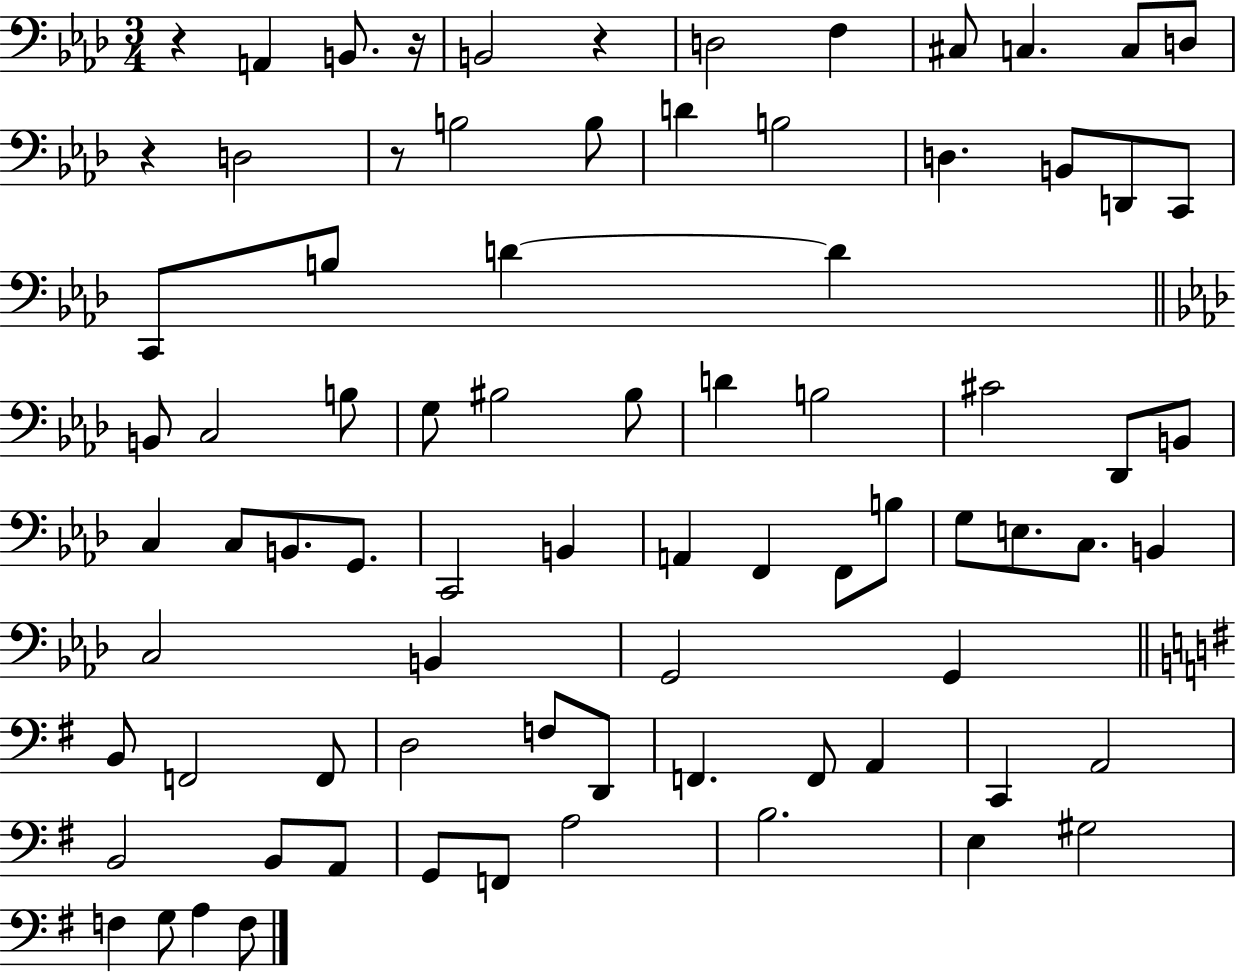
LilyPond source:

{
  \clef bass
  \numericTimeSignature
  \time 3/4
  \key aes \major
  r4 a,4 b,8. r16 | b,2 r4 | d2 f4 | cis8 c4. c8 d8 | \break r4 d2 | r8 b2 b8 | d'4 b2 | d4. b,8 d,8 c,8 | \break c,8 b8 d'4~ d'4 | \bar "||" \break \key aes \major b,8 c2 b8 | g8 bis2 bis8 | d'4 b2 | cis'2 des,8 b,8 | \break c4 c8 b,8. g,8. | c,2 b,4 | a,4 f,4 f,8 b8 | g8 e8. c8. b,4 | \break c2 b,4 | g,2 g,4 | \bar "||" \break \key e \minor b,8 f,2 f,8 | d2 f8 d,8 | f,4. f,8 a,4 | c,4 a,2 | \break b,2 b,8 a,8 | g,8 f,8 a2 | b2. | e4 gis2 | \break f4 g8 a4 f8 | \bar "|."
}